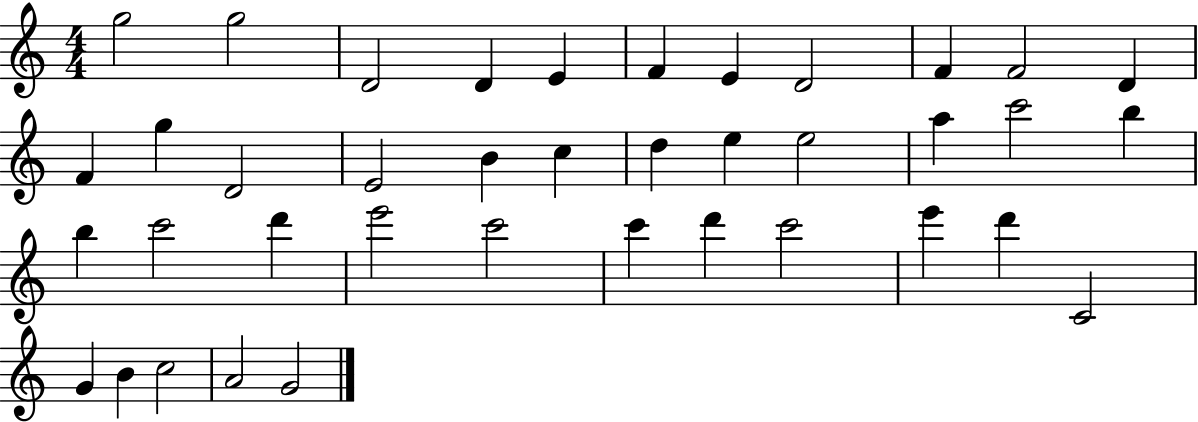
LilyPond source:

{
  \clef treble
  \numericTimeSignature
  \time 4/4
  \key c \major
  g''2 g''2 | d'2 d'4 e'4 | f'4 e'4 d'2 | f'4 f'2 d'4 | \break f'4 g''4 d'2 | e'2 b'4 c''4 | d''4 e''4 e''2 | a''4 c'''2 b''4 | \break b''4 c'''2 d'''4 | e'''2 c'''2 | c'''4 d'''4 c'''2 | e'''4 d'''4 c'2 | \break g'4 b'4 c''2 | a'2 g'2 | \bar "|."
}